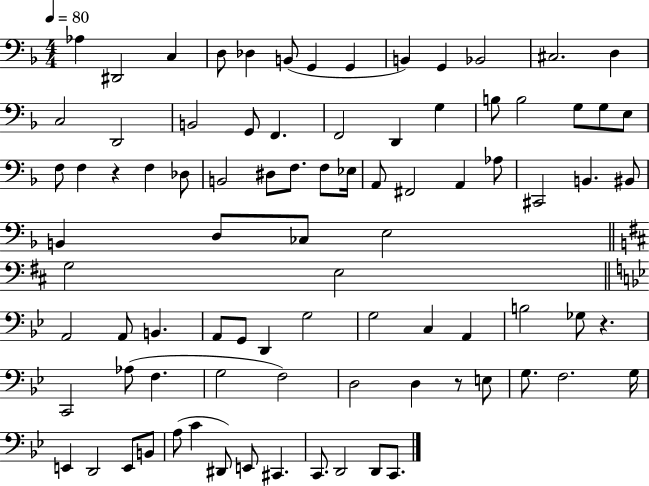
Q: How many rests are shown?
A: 3